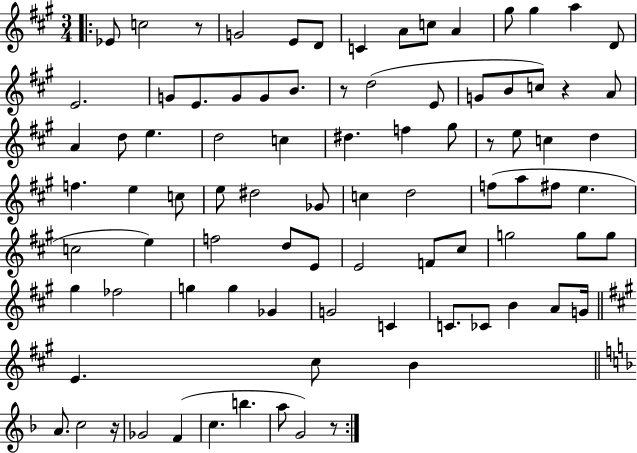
{
  \clef treble
  \numericTimeSignature
  \time 3/4
  \key a \major
  \repeat volta 2 { \bar ".|:" ees'8 c''2 r8 | g'2 e'8 d'8 | c'4 a'8 c''8 a'4 | gis''8 gis''4 a''4 d'8 | \break e'2. | g'8 e'8. g'8 g'8 b'8. | r8 d''2( e'8 | g'8 b'8 c''8) r4 a'8 | \break a'4 d''8 e''4. | d''2 c''4 | dis''4. f''4 gis''8 | r8 e''8 c''4 d''4 | \break f''4. e''4 c''8 | e''8 dis''2 ges'8 | c''4 d''2 | f''8( a''8 fis''8 e''4. | \break c''2 e''4) | f''2 d''8 e'8 | e'2 f'8 cis''8 | g''2 g''8 g''8 | \break gis''4 fes''2 | g''4 g''4 ges'4 | g'2 c'4 | c'8. ces'8 b'4 a'8 g'16 | \break \bar "||" \break \key a \major e'4. cis''8 b'4 | \bar "||" \break \key f \major a'8. c''2 r16 | ges'2 f'4( | c''4. b''4. | a''8 g'2) r8 | \break }
}